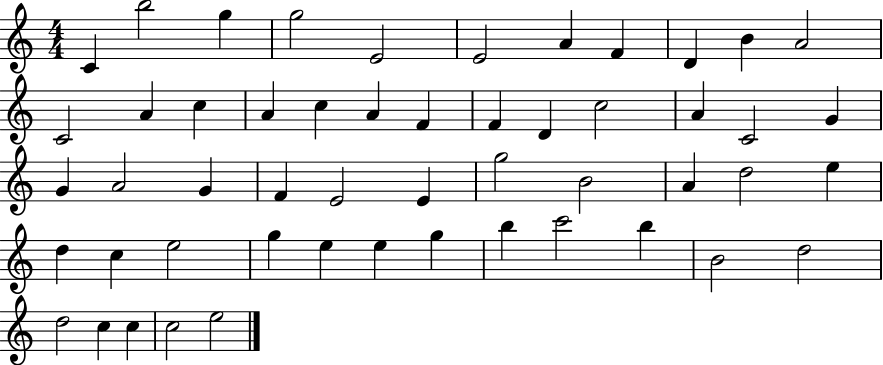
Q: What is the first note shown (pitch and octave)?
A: C4